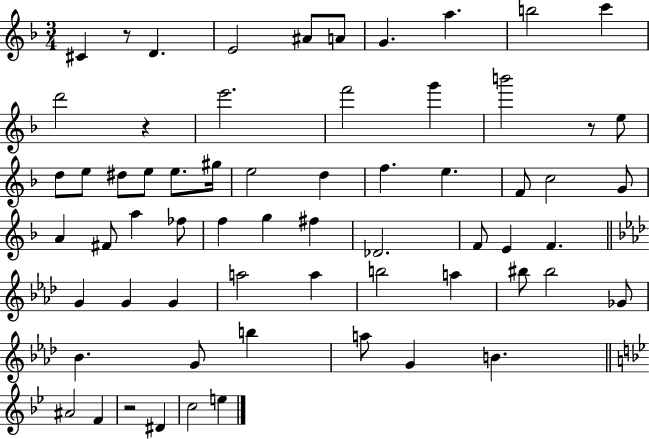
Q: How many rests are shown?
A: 4